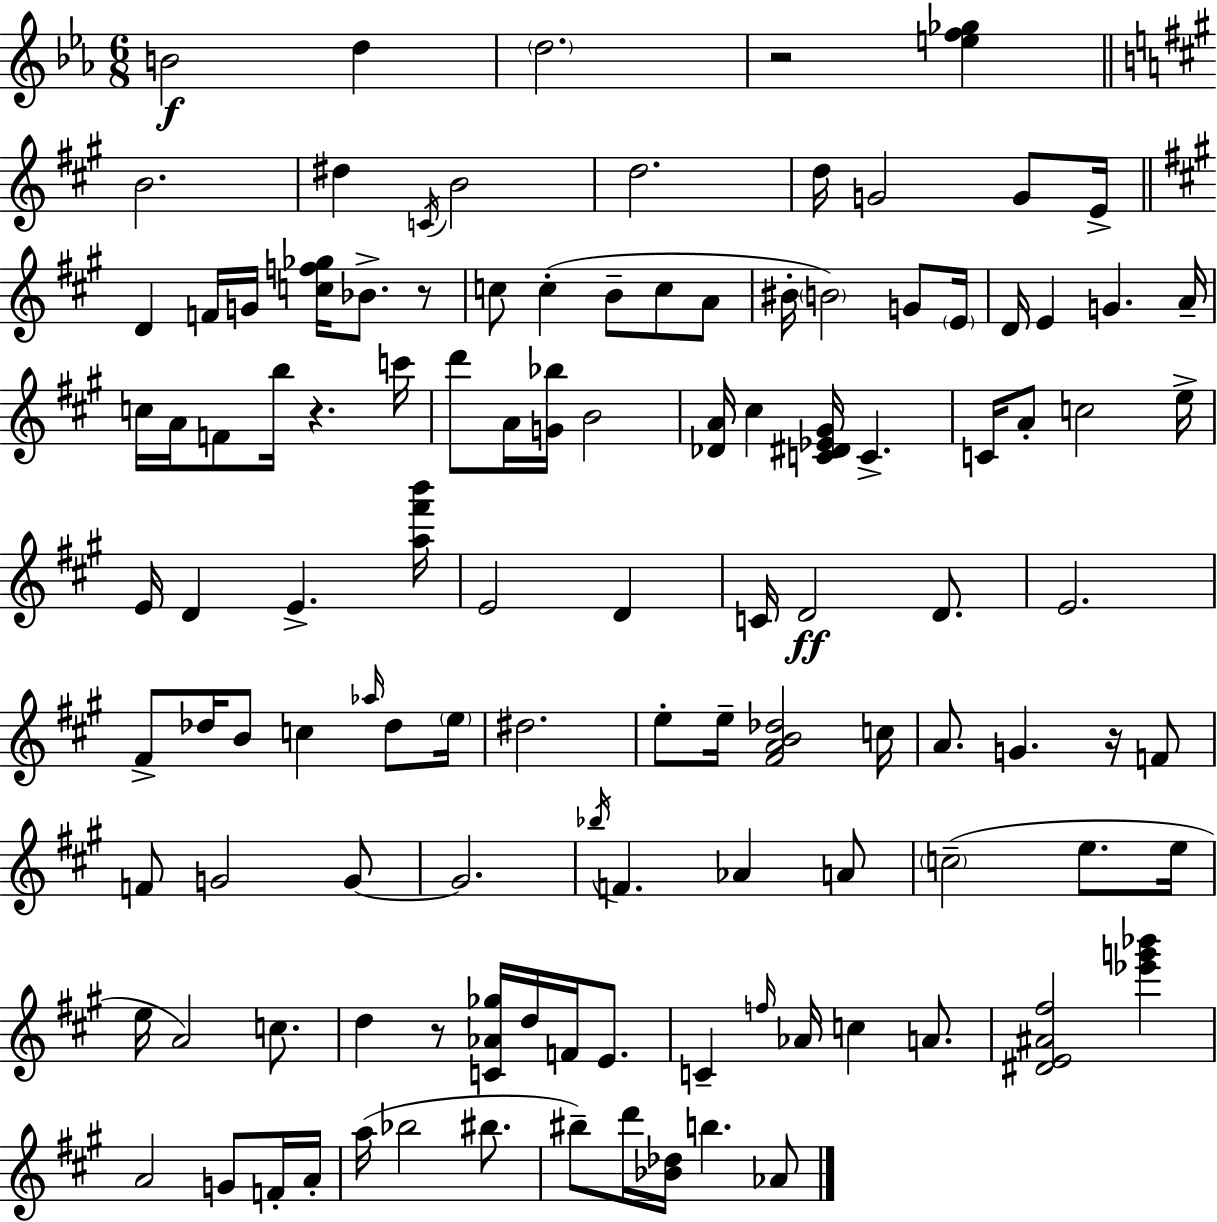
B4/h D5/q D5/h. R/h [E5,F5,Gb5]/q B4/h. D#5/q {C4/s} B4/h D5/h. D5/s G4/h G4/e E4/s D4/q F4/s G4/s [C5,F5,Gb5]/s Bb4/e. R/e C5/e C5/q B4/e C5/e A4/e B#4/s B4/h G4/e E4/s D4/s E4/q G4/q. A4/s C5/s A4/s F4/e B5/s R/q. C6/s D6/e A4/s [G4,Bb5]/s B4/h [Db4,A4]/s C#5/q [C4,D#4,Eb4,G#4]/s C4/q. C4/s A4/e C5/h E5/s E4/s D4/q E4/q. [A5,F#6,B6]/s E4/h D4/q C4/s D4/h D4/e. E4/h. F#4/e Db5/s B4/e C5/q {Ab5/s} Db5/e E5/s D#5/h. E5/e E5/s [F#4,A4,B4,Db5]/h C5/s A4/e. G4/q. R/s F4/e F4/e G4/h G4/e G4/h. {Bb5/s} F4/q. Ab4/q A4/e C5/h E5/e. E5/s E5/s A4/h C5/e. D5/q R/e [C4,Ab4,Gb5]/s D5/s F4/s E4/e. C4/q {F5/s} Ab4/s C5/q A4/e. [D#4,E4,A#4,F#5]/h [Eb6,G6,Bb6]/q A4/h G4/e F4/s A4/s A5/s Bb5/h B#5/e. B#5/e D6/s [Bb4,Db5]/s B5/q. Ab4/e